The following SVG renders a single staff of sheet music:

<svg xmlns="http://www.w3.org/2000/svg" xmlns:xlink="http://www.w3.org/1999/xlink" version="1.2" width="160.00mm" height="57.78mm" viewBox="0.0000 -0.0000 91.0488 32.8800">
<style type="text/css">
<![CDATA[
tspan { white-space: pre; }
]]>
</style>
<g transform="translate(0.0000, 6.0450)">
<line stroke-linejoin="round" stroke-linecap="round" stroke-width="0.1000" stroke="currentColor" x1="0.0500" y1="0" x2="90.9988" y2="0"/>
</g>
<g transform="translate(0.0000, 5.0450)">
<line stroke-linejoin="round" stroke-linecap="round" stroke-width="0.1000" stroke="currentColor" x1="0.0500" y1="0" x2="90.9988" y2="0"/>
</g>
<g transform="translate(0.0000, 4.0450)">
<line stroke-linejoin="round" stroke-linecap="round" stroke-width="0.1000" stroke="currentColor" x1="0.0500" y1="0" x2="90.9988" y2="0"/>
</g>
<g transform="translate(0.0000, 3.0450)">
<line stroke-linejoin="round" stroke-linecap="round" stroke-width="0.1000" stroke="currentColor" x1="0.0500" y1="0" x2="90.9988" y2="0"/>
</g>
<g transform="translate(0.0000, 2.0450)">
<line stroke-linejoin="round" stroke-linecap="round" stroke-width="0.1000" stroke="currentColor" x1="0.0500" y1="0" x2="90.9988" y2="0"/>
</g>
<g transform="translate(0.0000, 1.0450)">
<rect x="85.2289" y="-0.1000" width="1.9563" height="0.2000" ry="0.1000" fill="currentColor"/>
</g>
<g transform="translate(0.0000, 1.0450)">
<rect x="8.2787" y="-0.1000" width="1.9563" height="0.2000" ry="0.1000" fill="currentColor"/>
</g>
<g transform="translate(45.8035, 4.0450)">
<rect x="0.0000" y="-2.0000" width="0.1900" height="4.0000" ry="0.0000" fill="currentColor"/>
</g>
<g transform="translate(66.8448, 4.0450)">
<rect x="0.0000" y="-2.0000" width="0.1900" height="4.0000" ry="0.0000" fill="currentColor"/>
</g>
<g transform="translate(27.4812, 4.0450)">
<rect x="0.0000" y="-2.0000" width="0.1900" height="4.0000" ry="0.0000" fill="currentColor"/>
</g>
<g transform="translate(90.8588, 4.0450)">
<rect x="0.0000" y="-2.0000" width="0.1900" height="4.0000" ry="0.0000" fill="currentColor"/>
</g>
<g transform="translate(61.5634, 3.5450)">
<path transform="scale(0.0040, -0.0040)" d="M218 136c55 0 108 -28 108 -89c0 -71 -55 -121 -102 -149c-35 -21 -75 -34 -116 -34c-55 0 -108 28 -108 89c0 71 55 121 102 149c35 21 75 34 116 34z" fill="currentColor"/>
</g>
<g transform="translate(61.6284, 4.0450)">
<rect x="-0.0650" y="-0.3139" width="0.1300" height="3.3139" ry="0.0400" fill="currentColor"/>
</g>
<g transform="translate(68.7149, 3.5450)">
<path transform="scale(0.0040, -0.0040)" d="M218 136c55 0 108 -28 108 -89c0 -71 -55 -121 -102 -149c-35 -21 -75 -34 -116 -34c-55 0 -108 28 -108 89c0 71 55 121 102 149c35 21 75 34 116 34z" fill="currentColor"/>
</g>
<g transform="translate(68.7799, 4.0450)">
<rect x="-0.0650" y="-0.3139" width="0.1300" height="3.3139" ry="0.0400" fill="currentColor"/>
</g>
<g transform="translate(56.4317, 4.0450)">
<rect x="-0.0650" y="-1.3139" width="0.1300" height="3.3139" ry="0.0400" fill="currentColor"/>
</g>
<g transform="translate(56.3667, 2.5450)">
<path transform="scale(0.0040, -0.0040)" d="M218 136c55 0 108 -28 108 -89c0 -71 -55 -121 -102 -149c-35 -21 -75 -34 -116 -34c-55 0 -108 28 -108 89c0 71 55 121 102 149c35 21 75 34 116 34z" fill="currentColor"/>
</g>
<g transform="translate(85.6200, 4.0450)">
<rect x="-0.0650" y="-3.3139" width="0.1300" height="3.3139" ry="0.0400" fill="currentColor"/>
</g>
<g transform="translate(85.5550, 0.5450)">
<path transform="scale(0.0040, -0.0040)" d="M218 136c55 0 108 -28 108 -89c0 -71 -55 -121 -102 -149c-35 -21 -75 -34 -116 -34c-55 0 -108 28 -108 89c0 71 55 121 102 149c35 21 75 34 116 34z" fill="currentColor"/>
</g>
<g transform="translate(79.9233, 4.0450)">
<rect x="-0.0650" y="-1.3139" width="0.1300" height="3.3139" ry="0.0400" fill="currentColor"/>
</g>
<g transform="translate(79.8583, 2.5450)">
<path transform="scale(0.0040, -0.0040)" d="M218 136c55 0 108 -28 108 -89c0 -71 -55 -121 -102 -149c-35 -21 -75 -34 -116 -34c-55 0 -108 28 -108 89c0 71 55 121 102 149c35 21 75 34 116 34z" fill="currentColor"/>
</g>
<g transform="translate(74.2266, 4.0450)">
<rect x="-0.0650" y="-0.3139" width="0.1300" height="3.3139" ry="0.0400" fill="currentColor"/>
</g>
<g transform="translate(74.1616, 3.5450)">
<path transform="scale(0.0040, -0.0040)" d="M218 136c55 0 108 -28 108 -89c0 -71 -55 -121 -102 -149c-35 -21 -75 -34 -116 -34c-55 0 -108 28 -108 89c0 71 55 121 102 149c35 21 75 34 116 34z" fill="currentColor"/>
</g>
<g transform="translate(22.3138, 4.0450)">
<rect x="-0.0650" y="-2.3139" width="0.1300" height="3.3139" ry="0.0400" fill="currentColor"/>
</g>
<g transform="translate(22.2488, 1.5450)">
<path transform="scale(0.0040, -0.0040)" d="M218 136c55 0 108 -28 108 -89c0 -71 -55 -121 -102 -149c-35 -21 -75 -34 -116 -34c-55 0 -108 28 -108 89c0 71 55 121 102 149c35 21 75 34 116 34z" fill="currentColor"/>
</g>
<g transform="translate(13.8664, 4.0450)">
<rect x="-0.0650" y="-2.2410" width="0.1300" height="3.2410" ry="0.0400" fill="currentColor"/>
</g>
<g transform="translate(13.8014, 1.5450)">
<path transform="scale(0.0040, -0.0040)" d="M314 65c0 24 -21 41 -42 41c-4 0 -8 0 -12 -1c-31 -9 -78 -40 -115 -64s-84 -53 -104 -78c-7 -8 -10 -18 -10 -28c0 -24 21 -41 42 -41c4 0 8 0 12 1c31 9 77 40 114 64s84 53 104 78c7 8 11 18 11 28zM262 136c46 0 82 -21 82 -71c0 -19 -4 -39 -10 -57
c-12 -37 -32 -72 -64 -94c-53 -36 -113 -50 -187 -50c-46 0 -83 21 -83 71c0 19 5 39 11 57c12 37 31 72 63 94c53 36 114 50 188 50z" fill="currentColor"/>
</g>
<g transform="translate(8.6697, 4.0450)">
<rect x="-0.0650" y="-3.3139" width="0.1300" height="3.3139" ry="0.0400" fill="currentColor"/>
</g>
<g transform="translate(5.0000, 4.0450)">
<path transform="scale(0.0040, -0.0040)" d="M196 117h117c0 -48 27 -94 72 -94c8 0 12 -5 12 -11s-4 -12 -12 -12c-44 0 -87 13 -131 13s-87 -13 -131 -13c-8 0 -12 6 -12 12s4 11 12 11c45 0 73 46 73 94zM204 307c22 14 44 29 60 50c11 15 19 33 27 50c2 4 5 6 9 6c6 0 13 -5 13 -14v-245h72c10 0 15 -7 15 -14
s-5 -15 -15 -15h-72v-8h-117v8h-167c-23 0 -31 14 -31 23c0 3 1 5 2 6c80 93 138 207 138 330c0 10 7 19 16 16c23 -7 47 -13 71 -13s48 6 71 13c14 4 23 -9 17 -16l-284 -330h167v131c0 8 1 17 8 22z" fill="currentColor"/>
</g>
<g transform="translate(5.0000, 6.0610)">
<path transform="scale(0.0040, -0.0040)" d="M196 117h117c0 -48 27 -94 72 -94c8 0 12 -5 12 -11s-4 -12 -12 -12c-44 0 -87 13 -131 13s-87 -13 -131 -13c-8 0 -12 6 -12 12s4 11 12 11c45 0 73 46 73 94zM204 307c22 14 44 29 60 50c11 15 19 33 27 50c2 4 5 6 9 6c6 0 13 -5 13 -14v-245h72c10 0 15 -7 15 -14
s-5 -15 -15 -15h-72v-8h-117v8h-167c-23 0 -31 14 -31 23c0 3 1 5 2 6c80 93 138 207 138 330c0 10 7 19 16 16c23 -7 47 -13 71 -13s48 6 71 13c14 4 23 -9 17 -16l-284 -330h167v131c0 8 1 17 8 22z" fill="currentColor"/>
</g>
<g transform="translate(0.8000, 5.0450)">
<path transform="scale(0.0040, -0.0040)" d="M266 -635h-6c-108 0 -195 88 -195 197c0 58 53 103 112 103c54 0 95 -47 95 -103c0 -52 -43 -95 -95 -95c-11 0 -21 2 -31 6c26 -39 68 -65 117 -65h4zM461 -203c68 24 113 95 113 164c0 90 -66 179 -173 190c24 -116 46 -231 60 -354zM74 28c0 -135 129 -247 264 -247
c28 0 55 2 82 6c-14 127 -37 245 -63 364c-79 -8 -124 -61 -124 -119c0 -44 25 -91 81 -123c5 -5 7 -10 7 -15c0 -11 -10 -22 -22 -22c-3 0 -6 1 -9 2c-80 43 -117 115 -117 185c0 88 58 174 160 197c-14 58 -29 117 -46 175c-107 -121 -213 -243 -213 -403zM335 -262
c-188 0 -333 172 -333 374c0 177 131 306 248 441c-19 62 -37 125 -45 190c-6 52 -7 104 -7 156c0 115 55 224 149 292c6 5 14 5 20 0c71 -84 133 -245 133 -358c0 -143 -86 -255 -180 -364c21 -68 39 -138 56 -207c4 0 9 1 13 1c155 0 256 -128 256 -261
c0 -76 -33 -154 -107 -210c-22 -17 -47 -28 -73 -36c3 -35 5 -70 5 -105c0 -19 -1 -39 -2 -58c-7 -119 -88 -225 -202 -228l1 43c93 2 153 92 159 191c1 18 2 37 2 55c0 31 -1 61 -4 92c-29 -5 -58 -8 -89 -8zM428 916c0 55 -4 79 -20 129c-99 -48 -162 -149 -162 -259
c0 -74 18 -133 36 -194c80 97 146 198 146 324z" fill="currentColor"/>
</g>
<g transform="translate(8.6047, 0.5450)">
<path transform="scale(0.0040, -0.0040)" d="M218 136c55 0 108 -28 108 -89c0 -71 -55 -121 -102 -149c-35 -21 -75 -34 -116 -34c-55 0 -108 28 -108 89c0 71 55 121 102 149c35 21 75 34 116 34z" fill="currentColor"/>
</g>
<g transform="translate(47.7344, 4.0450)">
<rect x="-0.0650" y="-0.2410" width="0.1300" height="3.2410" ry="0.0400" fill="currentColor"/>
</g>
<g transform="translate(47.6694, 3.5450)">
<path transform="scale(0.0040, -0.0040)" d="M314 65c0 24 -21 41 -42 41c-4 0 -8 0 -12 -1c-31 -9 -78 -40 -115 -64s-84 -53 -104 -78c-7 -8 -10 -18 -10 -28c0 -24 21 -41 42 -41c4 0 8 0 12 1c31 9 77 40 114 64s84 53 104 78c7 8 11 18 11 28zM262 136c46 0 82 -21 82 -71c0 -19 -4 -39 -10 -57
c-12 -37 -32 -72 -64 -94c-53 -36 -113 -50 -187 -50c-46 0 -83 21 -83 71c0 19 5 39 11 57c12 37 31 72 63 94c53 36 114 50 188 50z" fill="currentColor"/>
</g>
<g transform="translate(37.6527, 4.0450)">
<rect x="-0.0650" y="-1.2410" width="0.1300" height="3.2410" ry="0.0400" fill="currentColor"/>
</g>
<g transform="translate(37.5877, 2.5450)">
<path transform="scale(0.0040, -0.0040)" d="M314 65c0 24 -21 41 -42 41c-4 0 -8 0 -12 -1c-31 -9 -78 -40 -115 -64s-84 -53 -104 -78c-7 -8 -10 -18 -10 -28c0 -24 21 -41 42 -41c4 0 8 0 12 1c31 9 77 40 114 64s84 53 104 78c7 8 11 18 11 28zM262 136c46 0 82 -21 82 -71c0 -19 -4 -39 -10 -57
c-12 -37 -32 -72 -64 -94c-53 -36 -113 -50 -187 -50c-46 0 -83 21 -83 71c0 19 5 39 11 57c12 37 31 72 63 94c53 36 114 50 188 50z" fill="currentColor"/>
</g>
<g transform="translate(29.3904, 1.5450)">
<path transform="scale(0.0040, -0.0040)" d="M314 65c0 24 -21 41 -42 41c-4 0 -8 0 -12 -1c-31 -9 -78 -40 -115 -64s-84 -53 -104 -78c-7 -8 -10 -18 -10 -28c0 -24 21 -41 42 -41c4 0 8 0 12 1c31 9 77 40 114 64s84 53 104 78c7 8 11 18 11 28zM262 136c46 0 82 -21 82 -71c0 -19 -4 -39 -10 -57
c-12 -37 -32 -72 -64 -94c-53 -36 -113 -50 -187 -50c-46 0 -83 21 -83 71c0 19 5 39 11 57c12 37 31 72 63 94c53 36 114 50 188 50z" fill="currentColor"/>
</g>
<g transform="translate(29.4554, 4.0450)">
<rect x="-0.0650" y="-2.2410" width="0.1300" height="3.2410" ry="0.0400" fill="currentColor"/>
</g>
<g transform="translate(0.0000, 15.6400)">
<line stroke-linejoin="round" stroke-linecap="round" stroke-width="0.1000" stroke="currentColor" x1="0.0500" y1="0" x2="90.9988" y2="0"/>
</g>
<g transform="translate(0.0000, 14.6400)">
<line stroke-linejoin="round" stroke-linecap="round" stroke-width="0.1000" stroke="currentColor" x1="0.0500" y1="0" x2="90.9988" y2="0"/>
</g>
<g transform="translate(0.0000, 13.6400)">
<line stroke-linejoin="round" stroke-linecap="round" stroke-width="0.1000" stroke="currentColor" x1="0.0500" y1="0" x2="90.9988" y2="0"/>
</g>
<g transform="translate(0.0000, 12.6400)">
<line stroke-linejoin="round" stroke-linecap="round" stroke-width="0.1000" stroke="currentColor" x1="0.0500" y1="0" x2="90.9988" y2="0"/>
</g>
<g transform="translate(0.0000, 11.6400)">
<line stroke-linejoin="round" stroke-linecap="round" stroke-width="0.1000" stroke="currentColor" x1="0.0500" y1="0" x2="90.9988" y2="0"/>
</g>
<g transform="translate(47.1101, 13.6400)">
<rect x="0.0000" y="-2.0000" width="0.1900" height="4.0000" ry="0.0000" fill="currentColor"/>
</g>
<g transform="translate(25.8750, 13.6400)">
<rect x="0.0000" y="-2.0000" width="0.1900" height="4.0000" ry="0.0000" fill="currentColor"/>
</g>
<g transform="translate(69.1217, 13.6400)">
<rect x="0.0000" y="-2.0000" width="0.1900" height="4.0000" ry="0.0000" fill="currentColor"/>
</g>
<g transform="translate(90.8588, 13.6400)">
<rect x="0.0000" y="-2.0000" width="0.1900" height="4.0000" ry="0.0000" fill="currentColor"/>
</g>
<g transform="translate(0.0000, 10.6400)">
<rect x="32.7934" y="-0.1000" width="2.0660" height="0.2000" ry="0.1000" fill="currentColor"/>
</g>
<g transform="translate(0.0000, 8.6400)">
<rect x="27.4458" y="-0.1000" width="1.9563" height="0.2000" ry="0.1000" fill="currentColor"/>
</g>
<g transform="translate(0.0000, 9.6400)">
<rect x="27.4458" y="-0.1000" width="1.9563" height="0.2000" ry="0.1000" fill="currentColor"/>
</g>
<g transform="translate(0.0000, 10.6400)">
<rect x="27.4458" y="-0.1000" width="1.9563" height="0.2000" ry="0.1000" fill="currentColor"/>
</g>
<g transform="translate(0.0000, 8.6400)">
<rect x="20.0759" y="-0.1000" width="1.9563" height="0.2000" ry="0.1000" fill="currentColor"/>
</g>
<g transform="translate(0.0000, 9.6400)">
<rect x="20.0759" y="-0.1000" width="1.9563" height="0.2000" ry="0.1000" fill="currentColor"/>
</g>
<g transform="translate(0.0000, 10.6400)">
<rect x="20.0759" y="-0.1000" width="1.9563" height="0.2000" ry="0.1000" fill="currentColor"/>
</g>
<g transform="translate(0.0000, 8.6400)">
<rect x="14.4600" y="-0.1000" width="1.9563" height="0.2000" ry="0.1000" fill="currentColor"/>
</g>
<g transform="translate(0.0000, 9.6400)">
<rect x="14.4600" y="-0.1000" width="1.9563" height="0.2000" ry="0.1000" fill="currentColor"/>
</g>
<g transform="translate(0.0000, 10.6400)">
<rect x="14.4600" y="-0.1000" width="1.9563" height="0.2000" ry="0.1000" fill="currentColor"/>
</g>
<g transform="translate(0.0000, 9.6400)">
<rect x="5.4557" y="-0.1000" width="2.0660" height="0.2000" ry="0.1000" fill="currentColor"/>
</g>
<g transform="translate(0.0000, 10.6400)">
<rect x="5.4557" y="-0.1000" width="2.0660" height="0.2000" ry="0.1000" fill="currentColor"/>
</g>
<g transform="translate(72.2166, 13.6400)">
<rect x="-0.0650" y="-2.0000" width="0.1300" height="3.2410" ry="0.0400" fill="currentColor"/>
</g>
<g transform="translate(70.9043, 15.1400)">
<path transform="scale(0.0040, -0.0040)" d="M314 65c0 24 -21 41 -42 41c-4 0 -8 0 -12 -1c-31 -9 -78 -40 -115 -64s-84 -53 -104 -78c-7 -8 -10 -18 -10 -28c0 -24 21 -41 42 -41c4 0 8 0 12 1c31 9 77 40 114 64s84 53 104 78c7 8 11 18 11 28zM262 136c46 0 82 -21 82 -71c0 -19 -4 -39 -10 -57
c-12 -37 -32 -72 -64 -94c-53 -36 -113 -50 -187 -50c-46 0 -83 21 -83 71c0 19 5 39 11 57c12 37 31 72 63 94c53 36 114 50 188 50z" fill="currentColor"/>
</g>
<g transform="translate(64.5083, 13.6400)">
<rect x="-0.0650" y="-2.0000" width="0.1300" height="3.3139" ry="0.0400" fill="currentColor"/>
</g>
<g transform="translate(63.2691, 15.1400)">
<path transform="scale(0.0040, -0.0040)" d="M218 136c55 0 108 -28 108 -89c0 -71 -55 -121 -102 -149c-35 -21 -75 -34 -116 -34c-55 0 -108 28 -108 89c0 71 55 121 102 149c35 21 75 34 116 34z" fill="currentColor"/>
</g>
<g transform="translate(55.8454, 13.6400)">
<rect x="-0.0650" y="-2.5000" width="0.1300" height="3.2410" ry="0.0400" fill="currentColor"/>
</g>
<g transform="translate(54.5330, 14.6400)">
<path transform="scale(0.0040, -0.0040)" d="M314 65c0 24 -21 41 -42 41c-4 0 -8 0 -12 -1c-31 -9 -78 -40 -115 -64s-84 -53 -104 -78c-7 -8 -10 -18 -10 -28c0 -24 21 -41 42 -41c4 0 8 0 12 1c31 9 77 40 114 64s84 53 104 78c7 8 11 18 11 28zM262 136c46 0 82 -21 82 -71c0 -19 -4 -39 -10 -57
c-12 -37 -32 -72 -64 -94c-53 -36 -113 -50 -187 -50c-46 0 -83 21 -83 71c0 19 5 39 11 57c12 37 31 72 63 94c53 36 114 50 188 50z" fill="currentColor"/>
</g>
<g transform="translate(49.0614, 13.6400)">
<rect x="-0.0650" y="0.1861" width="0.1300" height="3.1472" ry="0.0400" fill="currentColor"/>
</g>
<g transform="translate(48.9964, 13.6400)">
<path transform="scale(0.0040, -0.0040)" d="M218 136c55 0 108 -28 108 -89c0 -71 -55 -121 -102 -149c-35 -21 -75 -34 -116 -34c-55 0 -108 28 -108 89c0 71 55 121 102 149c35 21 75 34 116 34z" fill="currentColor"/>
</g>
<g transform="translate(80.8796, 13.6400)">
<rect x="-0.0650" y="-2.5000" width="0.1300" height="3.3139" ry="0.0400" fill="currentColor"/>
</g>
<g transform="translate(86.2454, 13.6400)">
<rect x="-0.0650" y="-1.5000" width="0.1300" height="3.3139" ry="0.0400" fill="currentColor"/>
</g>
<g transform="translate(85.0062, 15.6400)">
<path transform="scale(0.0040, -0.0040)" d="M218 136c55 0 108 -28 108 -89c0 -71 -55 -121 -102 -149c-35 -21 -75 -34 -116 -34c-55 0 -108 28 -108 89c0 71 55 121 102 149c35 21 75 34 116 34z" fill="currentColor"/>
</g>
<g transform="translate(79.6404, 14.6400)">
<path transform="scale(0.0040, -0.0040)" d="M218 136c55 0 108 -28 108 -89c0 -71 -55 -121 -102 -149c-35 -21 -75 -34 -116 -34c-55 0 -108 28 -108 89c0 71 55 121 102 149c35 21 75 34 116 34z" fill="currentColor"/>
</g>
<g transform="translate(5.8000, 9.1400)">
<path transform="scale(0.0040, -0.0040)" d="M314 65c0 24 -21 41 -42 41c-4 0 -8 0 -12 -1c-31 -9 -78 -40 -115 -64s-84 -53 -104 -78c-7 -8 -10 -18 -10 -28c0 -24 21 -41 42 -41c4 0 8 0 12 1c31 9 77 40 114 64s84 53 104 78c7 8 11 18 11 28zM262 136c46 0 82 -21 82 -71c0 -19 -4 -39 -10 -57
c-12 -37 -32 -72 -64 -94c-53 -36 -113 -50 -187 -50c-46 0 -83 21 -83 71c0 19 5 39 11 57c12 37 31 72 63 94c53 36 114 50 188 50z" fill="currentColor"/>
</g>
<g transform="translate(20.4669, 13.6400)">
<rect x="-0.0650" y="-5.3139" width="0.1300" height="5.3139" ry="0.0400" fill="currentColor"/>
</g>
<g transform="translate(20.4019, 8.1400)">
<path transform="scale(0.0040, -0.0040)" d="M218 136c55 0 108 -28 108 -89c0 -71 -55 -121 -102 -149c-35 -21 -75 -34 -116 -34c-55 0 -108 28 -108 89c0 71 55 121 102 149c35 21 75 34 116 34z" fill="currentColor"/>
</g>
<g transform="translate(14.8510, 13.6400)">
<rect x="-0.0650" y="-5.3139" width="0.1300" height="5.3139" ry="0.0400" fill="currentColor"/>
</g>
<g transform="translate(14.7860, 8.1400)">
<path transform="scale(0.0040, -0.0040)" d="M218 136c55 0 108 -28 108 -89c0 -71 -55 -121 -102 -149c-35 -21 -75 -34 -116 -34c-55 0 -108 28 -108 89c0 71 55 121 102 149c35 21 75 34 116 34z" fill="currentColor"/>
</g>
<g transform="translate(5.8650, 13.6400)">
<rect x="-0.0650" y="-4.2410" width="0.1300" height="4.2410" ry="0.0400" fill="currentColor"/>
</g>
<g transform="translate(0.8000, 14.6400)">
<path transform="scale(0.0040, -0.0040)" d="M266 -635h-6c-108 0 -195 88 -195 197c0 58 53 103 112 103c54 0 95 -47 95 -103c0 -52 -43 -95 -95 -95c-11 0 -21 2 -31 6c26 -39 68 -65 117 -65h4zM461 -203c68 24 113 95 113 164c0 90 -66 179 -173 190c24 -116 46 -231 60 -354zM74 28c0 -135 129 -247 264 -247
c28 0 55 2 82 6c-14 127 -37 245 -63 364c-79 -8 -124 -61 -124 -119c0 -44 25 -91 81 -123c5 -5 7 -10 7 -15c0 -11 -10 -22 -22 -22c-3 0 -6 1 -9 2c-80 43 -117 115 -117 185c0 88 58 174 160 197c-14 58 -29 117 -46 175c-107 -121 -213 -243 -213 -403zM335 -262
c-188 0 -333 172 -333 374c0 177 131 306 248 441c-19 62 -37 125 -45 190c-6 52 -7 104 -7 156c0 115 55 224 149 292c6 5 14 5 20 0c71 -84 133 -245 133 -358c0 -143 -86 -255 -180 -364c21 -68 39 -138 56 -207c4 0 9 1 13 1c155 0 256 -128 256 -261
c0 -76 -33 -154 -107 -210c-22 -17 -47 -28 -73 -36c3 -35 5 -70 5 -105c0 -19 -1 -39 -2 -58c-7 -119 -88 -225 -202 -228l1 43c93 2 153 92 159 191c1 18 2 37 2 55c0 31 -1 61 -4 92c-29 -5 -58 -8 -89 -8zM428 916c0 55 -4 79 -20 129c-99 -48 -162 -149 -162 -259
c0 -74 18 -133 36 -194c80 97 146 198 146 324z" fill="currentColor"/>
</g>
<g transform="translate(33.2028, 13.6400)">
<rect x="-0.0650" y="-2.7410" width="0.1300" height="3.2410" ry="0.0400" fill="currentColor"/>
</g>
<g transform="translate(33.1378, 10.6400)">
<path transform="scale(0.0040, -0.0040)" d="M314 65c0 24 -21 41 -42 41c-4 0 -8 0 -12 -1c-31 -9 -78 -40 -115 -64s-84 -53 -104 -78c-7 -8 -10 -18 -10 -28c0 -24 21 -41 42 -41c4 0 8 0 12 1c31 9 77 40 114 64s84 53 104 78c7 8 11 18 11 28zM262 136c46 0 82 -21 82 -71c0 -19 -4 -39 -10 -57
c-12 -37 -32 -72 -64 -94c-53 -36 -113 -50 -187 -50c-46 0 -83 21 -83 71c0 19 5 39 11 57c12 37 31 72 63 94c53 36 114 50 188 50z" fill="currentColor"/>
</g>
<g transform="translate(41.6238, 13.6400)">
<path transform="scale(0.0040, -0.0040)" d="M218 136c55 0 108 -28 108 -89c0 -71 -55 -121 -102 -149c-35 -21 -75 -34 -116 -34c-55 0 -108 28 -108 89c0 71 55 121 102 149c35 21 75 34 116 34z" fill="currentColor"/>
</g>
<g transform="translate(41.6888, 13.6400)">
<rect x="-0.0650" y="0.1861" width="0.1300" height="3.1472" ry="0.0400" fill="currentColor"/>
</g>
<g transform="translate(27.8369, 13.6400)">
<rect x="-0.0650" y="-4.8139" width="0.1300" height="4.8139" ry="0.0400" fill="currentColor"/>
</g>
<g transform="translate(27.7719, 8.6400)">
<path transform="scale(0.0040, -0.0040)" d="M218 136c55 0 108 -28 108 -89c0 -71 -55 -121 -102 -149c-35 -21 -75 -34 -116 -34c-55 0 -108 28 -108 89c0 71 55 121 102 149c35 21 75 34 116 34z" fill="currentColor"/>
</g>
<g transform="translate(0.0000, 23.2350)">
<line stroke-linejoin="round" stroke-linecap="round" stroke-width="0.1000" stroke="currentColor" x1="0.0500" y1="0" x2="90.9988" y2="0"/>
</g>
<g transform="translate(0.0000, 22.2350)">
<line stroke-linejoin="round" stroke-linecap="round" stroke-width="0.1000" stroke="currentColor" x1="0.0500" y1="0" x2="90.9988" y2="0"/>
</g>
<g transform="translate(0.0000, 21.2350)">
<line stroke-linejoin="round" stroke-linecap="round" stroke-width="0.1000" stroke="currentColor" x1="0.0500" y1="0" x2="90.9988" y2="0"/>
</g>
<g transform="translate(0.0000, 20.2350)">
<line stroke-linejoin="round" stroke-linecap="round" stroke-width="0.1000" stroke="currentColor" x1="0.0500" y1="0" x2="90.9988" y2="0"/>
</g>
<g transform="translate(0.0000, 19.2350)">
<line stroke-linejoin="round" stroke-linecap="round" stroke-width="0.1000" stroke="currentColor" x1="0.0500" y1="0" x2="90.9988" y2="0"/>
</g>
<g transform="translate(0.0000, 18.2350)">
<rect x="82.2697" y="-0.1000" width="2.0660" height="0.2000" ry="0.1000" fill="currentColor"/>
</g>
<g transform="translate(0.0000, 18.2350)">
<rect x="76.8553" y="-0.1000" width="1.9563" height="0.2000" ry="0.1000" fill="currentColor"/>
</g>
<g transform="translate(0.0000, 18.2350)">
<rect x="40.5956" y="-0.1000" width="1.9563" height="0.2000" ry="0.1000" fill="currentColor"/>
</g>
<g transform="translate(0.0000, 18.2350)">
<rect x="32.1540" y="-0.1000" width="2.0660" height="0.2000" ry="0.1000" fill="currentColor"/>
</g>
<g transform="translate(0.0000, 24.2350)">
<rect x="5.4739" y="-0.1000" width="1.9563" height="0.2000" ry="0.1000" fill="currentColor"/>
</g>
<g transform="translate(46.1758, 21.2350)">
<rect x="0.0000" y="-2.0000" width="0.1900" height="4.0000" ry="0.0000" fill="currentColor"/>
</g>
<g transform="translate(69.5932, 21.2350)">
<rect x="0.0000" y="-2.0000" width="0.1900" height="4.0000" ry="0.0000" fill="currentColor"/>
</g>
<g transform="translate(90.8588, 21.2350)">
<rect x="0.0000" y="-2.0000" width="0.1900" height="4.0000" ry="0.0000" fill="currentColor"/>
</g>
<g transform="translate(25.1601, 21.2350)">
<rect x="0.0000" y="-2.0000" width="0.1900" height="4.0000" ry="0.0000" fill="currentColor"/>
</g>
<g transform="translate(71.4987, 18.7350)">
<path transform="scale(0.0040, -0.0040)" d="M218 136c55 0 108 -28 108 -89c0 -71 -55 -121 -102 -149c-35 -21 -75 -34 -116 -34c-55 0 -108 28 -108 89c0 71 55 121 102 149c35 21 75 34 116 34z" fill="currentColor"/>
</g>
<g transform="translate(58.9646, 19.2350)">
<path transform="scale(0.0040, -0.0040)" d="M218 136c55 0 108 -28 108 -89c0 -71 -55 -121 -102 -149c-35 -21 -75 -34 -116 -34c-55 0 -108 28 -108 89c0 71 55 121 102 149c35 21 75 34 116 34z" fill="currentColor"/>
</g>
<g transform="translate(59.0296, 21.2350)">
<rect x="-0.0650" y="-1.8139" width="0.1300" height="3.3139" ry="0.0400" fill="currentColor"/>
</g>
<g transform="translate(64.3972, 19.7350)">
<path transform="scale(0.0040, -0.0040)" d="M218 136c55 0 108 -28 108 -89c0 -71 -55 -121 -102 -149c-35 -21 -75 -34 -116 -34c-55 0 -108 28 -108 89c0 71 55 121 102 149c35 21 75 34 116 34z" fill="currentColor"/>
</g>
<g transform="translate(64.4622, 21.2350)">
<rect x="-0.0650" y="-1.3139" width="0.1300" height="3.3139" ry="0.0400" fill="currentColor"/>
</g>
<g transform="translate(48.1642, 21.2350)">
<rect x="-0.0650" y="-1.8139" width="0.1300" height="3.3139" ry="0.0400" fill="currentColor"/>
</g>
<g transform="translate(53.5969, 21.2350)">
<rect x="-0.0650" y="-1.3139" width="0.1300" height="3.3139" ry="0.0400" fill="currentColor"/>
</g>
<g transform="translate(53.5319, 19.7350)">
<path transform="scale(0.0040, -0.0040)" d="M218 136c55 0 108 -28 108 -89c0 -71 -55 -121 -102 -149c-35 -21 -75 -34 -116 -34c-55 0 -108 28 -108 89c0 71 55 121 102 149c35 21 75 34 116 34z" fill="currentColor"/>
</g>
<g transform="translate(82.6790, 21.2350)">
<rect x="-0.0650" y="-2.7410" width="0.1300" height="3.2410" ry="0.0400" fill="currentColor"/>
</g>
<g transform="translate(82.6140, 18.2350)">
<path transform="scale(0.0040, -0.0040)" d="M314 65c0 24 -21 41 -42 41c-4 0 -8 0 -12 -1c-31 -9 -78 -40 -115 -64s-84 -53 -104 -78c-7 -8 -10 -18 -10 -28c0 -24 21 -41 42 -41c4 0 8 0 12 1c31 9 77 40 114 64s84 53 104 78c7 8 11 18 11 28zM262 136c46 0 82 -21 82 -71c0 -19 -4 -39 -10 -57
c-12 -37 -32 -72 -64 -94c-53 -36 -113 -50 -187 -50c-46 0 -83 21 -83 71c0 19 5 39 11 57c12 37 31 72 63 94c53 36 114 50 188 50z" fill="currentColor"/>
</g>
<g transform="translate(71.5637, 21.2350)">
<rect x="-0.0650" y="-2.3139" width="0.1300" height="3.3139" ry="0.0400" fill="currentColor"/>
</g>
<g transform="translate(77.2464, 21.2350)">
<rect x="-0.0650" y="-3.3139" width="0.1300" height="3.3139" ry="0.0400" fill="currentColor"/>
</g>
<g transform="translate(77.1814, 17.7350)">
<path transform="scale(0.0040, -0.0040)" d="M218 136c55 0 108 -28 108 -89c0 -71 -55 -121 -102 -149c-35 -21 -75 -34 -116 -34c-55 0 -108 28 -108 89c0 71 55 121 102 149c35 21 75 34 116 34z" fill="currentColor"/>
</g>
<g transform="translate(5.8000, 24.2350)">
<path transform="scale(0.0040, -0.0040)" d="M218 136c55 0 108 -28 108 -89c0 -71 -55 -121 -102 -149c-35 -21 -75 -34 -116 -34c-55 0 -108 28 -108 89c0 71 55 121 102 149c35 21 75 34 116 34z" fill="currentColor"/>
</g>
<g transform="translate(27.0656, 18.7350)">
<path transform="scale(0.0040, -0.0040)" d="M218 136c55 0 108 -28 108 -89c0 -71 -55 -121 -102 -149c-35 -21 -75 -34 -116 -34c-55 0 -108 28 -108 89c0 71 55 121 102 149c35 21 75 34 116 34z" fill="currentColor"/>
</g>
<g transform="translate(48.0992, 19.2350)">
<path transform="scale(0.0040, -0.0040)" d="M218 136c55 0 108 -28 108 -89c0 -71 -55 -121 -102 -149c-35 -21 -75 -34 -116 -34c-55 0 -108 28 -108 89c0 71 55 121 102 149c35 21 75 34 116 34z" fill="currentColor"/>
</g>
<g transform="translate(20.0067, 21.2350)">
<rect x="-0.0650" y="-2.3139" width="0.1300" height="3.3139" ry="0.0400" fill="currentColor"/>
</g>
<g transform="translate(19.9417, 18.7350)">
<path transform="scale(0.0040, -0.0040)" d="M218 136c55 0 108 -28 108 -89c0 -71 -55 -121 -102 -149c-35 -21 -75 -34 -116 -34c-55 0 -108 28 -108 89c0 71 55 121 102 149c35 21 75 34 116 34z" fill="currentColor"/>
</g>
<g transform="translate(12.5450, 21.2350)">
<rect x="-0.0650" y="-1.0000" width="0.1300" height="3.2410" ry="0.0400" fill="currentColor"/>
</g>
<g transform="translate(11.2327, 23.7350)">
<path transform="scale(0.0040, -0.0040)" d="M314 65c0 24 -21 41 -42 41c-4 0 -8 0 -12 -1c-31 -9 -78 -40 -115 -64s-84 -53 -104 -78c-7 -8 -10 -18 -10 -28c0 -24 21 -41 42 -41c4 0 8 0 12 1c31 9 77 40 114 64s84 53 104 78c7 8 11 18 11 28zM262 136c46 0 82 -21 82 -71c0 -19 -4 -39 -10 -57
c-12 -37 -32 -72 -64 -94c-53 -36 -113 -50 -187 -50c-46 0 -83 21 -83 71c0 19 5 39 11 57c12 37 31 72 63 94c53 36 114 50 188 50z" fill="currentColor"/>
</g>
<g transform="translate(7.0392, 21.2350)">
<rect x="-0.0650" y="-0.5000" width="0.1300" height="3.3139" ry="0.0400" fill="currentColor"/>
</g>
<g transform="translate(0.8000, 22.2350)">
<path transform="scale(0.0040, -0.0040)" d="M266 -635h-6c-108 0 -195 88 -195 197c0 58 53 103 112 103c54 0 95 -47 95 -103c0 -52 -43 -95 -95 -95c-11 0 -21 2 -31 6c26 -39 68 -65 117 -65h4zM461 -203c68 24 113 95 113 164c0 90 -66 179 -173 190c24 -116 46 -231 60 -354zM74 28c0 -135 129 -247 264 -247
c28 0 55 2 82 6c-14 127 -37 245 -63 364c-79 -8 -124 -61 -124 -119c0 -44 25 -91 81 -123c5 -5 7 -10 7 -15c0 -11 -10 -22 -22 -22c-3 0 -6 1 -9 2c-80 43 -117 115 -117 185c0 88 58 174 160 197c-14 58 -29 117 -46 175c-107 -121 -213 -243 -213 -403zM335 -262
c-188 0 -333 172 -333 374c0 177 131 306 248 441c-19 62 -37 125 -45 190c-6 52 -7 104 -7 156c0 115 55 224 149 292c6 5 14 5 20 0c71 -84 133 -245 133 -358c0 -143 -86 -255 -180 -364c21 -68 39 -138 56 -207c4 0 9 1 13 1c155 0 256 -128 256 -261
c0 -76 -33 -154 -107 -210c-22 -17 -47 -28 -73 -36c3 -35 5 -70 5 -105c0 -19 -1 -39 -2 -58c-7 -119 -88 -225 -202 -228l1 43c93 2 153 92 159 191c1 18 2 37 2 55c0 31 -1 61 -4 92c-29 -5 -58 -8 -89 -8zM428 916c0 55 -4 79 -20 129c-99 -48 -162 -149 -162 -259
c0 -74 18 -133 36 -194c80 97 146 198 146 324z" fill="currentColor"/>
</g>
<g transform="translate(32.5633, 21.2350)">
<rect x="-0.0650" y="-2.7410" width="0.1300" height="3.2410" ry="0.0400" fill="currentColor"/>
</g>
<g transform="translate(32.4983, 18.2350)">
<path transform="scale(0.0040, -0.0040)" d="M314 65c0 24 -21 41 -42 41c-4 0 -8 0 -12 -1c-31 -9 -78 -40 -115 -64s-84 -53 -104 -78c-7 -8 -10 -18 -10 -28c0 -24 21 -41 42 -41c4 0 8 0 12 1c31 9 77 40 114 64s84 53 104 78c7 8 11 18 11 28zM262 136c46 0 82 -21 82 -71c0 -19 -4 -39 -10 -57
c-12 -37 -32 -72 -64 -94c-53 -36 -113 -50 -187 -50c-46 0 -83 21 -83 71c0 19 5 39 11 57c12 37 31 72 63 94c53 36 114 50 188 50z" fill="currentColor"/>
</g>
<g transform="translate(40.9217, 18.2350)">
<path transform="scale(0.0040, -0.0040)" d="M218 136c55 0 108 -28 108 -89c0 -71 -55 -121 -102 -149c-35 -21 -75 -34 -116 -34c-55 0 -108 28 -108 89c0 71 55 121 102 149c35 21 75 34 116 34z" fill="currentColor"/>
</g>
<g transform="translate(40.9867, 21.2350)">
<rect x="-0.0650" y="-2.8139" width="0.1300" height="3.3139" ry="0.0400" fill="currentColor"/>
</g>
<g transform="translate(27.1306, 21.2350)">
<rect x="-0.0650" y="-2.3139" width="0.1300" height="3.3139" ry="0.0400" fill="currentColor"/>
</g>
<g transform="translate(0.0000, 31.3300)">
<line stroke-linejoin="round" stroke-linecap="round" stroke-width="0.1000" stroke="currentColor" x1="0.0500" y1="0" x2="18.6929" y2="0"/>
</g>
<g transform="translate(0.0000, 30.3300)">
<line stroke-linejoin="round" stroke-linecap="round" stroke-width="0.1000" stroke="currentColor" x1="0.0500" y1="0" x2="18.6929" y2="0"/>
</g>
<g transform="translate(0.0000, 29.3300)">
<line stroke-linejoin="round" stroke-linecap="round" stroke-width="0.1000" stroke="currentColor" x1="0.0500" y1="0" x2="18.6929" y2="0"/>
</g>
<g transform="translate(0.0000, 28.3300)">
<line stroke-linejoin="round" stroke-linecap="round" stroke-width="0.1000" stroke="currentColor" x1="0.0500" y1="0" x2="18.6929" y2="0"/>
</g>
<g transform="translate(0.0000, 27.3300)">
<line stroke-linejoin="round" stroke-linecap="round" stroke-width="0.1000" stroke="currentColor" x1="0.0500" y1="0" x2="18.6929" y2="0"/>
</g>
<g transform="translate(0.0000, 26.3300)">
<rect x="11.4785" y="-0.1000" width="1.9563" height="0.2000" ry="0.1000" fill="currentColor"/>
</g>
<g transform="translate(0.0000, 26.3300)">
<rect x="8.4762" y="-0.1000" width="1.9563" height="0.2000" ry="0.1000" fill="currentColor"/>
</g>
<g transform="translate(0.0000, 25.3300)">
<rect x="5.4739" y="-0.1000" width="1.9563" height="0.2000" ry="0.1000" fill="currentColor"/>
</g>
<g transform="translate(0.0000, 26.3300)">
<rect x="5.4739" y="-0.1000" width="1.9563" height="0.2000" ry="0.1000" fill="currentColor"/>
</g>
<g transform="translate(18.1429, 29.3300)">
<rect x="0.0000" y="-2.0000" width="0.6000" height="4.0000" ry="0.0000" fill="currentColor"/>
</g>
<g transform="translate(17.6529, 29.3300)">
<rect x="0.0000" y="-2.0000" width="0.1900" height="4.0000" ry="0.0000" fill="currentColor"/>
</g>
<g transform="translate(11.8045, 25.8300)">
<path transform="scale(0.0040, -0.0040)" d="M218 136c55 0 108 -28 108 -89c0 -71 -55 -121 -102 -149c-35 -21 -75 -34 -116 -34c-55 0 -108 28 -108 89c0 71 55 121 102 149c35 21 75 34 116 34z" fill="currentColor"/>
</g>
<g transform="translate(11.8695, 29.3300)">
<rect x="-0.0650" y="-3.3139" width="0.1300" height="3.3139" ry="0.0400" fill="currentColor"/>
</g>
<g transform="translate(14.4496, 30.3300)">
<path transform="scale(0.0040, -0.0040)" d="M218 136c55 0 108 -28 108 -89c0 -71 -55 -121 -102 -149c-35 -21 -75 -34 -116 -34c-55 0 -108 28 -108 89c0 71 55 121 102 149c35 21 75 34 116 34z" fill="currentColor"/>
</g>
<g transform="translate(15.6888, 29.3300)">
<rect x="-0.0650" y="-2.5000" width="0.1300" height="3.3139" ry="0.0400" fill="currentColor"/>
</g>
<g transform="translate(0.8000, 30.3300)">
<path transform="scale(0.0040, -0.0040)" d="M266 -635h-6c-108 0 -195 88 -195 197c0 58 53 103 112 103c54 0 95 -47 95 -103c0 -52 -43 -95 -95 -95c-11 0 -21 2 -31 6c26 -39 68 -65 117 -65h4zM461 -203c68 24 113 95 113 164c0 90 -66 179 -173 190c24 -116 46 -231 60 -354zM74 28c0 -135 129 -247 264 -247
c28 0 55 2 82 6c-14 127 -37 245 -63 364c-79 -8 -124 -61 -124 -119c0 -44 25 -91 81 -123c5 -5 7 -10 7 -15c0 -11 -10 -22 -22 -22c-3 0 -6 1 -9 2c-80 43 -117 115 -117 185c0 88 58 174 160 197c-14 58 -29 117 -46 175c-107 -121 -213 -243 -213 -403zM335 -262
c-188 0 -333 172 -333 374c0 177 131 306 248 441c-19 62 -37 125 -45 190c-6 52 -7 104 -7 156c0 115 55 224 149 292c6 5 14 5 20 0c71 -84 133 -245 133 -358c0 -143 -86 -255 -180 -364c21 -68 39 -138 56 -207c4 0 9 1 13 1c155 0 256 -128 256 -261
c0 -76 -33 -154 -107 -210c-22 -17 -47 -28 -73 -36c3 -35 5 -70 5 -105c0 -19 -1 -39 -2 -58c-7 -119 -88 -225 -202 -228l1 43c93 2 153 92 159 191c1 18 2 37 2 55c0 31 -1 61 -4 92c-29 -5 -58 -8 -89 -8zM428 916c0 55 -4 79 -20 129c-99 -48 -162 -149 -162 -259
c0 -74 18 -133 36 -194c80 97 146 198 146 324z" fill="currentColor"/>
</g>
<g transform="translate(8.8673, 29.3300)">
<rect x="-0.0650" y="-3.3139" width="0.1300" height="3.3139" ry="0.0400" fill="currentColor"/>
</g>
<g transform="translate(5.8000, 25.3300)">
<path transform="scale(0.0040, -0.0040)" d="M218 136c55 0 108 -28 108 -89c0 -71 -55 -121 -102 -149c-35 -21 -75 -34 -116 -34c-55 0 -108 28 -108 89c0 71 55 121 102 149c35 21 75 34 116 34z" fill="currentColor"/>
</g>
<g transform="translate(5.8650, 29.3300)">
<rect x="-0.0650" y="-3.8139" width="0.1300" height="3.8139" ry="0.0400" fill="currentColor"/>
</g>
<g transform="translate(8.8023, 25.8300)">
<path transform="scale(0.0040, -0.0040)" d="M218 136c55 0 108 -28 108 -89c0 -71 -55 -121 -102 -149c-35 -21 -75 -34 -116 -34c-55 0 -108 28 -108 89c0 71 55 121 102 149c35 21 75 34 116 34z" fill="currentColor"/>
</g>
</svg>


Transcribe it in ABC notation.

X:1
T:
M:4/4
L:1/8
K:C
b2 g4 g2 | g4 e4 | c4 e2 c2 | c2 c2 e2 b2 |
d'4 f'2 f'2 | e'2 a4 B2 | B2 G4 F2 | F4 G2 E2 |
C2 D4 g2 | g2 a4 a2 | f2 e2 f2 e2 | g2 b2 a4 |
c'2 b2 b2 G2 |]